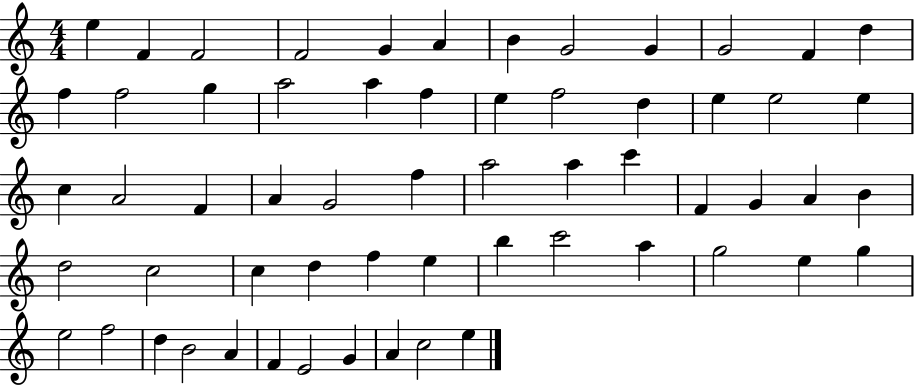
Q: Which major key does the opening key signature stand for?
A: C major